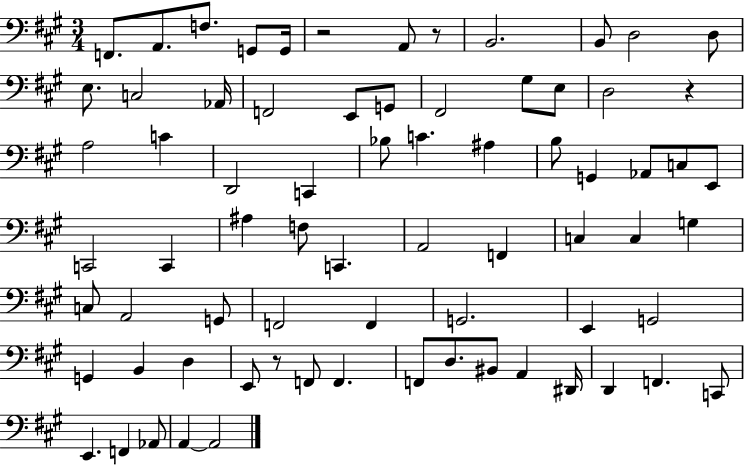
F2/e. A2/e. F3/e. G2/e G2/s R/h A2/e R/e B2/h. B2/e D3/h D3/e E3/e. C3/h Ab2/s F2/h E2/e G2/e F#2/h G#3/e E3/e D3/h R/q A3/h C4/q D2/h C2/q Bb3/e C4/q. A#3/q B3/e G2/q Ab2/e C3/e E2/e C2/h C2/q A#3/q F3/e C2/q. A2/h F2/q C3/q C3/q G3/q C3/e A2/h G2/e F2/h F2/q G2/h. E2/q G2/h G2/q B2/q D3/q E2/e R/e F2/e F2/q. F2/e D3/e. B#2/e A2/q D#2/s D2/q F2/q. C2/e E2/q. F2/q Ab2/e A2/q A2/h